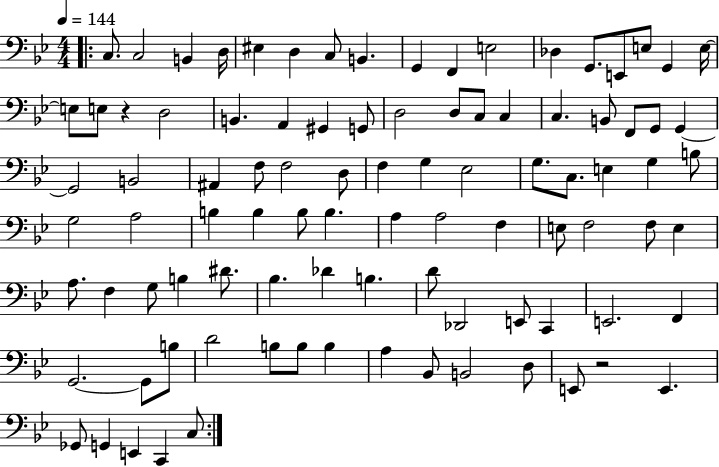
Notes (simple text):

C3/e. C3/h B2/q D3/s E#3/q D3/q C3/e B2/q. G2/q F2/q E3/h Db3/q G2/e. E2/e E3/e G2/q E3/s E3/e E3/e R/q D3/h B2/q. A2/q G#2/q G2/e D3/h D3/e C3/e C3/q C3/q. B2/e F2/e G2/e G2/q G2/h B2/h A#2/q F3/e F3/h D3/e F3/q G3/q Eb3/h G3/e. C3/e. E3/q G3/q B3/e G3/h A3/h B3/q B3/q B3/e B3/q. A3/q A3/h F3/q E3/e F3/h F3/e E3/q A3/e. F3/q G3/e B3/q D#4/e. Bb3/q. Db4/q B3/q. D4/e Db2/h E2/e C2/q E2/h. F2/q G2/h. G2/e B3/e D4/h B3/e B3/e B3/q A3/q Bb2/e B2/h D3/e E2/e R/h E2/q. Gb2/e G2/q E2/q C2/q C3/e